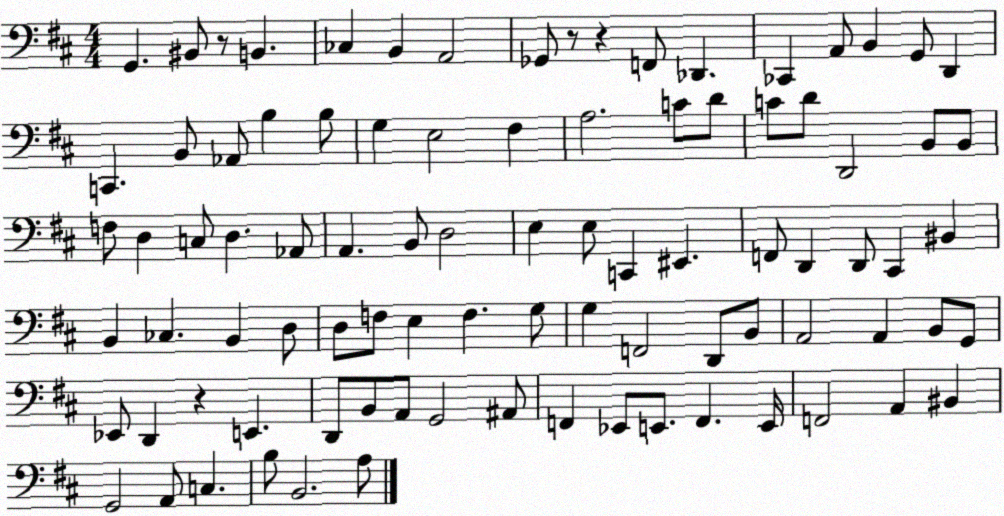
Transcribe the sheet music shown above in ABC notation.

X:1
T:
M:4/4
L:1/8
K:D clef=bass
G,,3 ^B,, z =B,,3 | _C,2 B,,2 A,,4 | _G,, z z2 =F,, _D,,3 | _C,,2 A,, B,,2 G,, D,,2 |
=C,,3 B,, _A,, B,2 B, | G,2 E,4 F,2 | A,6 =C D | =C D D,,4 B,, B,, |
=F, D,2 =C, D,3 _A,, | A,,3 B,, D,4 | E,2 E, =C,,2 ^E,,3 | =F,, D,,2 D,, C,,2 ^B,,2 |
B,,2 _C,3 B,,2 D, | D, =F, E,2 =F,3 G, | G,2 =F,,4 D,, B,, | A,,4 A,,2 B,, G,, |
_E,, D,,2 z2 =E,,3 | D,, B,, A,, G,,4 ^A,, | =F,,2 _E,, =E,,3/2 =F,,3 =E,,/2 | =F,,4 A,,2 ^B,,2 |
G,,4 A,, =C,3 | B, B,,6 A, |]